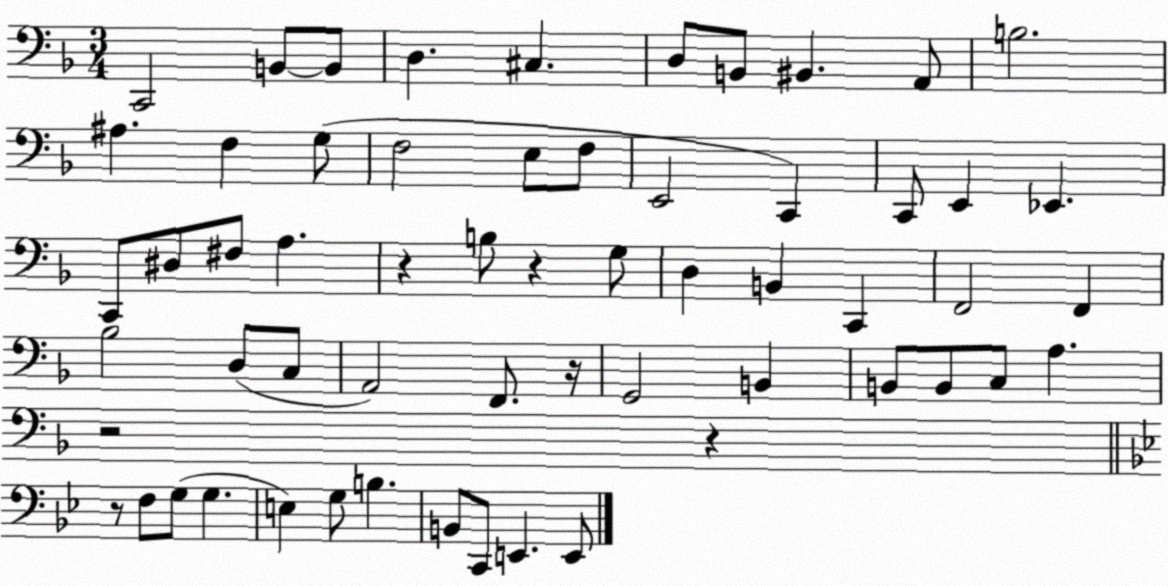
X:1
T:
M:3/4
L:1/8
K:F clef=bass
C,,4 =B,,- =B,, | D,3 ^C,3 | D, =B,, ^B,,3 A,, | =B,6 |
^A,3 F,2 (G, | F,4 E, F, | E,,4 C,,2) | C,, E,,2 _E,,3 |
C,, ^D, ^F, A,3 | z2 =B, z2 G, | D,2 =B,,2 C,,2 | F,,4 F,,2 |
B,4 (D, C, | A,,4) F,,3/2 z/2 | G,,4 =B,,2 | =B,, =B,, C, A,3 |
z4 z2 ||
K:Bb clef=bass
z F, (G, G,3 | =E,2) G, =B,3 | =B,, C,, =E,,3 =E,, |]